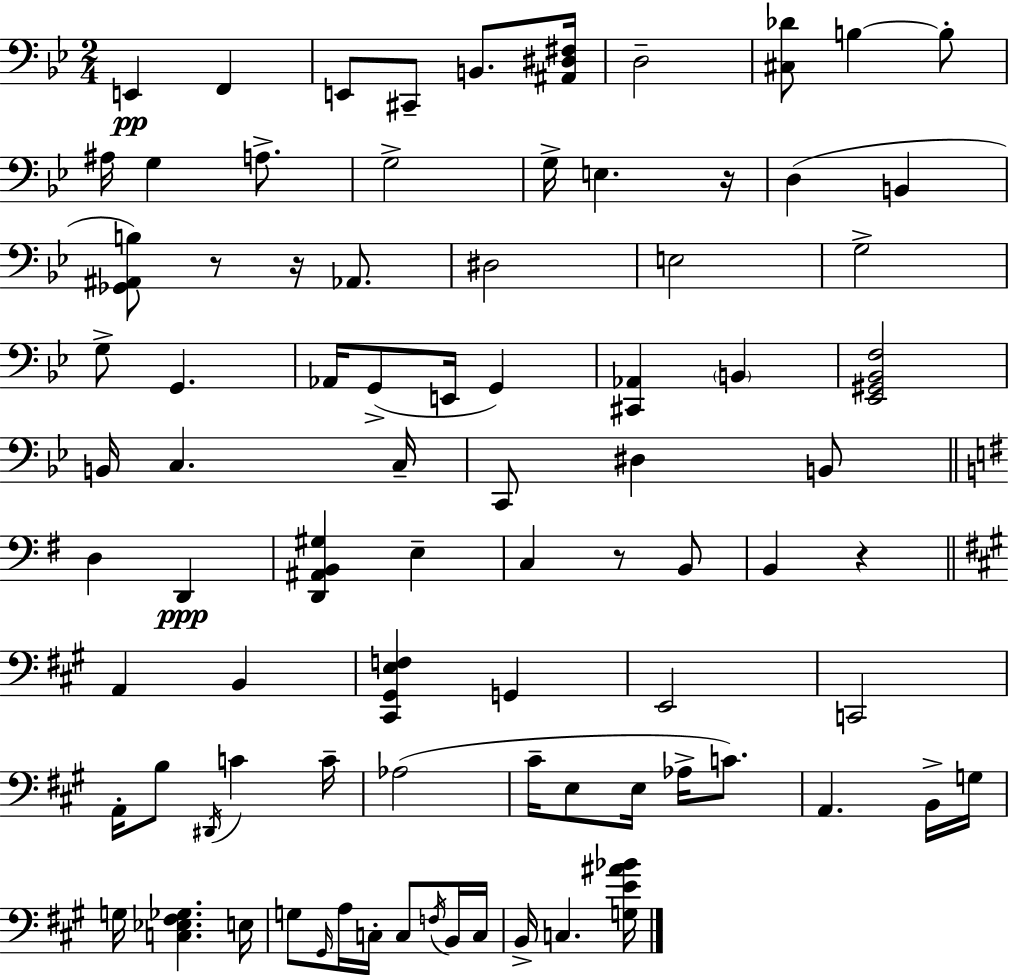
E2/q F2/q E2/e C#2/e B2/e. [A#2,D#3,F#3]/s D3/h [C#3,Db4]/e B3/q B3/e A#3/s G3/q A3/e. G3/h G3/s E3/q. R/s D3/q B2/q [Gb2,A#2,B3]/e R/e R/s Ab2/e. D#3/h E3/h G3/h G3/e G2/q. Ab2/s G2/e E2/s G2/q [C#2,Ab2]/q B2/q [Eb2,G#2,Bb2,F3]/h B2/s C3/q. C3/s C2/e D#3/q B2/e D3/q D2/q [D2,A#2,B2,G#3]/q E3/q C3/q R/e B2/e B2/q R/q A2/q B2/q [C#2,G#2,E3,F3]/q G2/q E2/h C2/h A2/s B3/e {D#2/s} C4/q C4/s Ab3/h C#4/s E3/e E3/s Ab3/s C4/e. A2/q. B2/s G3/s G3/s [C3,Eb3,F#3,Gb3]/q. E3/s G3/e {G#2/s} A3/s C3/s C3/e {F3/s} B2/s C3/s B2/s C3/q. [G3,E4,A#4,Bb4]/s